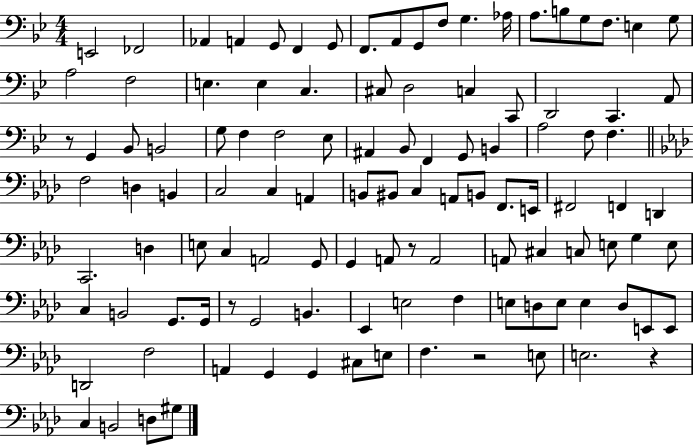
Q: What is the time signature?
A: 4/4